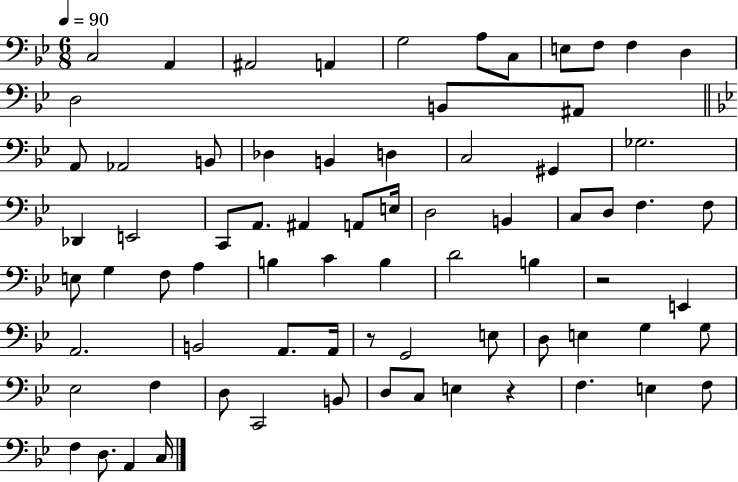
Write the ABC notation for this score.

X:1
T:
M:6/8
L:1/8
Q:1/4=90
K:Bb clef=bass
C,4 A,,2 | ^A,,4 =A,,2 | G,4 A, C, | =E, F, F,2 D,2 |
D,4 =B,, ^A,, ||
K:Bb clef=bass
A,, _A,,4 =B,, | _D,2 =B,,2 =D,2 | C,4 ^G,,2 | _G,6 |
_D,,2 =E,,4 | C,, A,,3/2 ^A,,2 =A,, =E,/2 | D,4 =B,,2 | C, D, F,3 F, |
=E, G,2 F, A,2 | =B,2 C2 =B,2 | D4 =B,2 | z4 =E,,2 |
A,,6 | =B,,4 A,,3/2 A,,/2 | z G,,4 =E, | D, =E,2 G,2 G, |
E,4 F,2 | D, C,,4 =B,, | D, C, =E,2 z2 | F,3 =E,2 F, |
F,2 D,3/2 A,,2 C,/2 |]